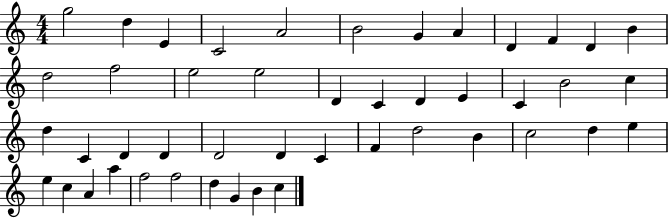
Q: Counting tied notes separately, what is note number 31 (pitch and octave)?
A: F4